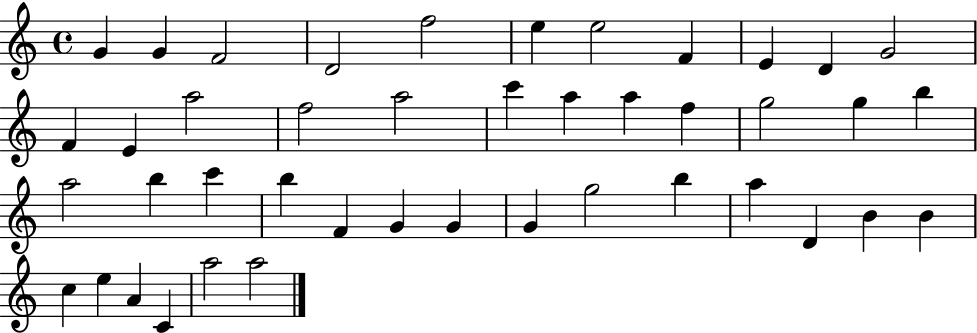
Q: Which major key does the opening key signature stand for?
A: C major